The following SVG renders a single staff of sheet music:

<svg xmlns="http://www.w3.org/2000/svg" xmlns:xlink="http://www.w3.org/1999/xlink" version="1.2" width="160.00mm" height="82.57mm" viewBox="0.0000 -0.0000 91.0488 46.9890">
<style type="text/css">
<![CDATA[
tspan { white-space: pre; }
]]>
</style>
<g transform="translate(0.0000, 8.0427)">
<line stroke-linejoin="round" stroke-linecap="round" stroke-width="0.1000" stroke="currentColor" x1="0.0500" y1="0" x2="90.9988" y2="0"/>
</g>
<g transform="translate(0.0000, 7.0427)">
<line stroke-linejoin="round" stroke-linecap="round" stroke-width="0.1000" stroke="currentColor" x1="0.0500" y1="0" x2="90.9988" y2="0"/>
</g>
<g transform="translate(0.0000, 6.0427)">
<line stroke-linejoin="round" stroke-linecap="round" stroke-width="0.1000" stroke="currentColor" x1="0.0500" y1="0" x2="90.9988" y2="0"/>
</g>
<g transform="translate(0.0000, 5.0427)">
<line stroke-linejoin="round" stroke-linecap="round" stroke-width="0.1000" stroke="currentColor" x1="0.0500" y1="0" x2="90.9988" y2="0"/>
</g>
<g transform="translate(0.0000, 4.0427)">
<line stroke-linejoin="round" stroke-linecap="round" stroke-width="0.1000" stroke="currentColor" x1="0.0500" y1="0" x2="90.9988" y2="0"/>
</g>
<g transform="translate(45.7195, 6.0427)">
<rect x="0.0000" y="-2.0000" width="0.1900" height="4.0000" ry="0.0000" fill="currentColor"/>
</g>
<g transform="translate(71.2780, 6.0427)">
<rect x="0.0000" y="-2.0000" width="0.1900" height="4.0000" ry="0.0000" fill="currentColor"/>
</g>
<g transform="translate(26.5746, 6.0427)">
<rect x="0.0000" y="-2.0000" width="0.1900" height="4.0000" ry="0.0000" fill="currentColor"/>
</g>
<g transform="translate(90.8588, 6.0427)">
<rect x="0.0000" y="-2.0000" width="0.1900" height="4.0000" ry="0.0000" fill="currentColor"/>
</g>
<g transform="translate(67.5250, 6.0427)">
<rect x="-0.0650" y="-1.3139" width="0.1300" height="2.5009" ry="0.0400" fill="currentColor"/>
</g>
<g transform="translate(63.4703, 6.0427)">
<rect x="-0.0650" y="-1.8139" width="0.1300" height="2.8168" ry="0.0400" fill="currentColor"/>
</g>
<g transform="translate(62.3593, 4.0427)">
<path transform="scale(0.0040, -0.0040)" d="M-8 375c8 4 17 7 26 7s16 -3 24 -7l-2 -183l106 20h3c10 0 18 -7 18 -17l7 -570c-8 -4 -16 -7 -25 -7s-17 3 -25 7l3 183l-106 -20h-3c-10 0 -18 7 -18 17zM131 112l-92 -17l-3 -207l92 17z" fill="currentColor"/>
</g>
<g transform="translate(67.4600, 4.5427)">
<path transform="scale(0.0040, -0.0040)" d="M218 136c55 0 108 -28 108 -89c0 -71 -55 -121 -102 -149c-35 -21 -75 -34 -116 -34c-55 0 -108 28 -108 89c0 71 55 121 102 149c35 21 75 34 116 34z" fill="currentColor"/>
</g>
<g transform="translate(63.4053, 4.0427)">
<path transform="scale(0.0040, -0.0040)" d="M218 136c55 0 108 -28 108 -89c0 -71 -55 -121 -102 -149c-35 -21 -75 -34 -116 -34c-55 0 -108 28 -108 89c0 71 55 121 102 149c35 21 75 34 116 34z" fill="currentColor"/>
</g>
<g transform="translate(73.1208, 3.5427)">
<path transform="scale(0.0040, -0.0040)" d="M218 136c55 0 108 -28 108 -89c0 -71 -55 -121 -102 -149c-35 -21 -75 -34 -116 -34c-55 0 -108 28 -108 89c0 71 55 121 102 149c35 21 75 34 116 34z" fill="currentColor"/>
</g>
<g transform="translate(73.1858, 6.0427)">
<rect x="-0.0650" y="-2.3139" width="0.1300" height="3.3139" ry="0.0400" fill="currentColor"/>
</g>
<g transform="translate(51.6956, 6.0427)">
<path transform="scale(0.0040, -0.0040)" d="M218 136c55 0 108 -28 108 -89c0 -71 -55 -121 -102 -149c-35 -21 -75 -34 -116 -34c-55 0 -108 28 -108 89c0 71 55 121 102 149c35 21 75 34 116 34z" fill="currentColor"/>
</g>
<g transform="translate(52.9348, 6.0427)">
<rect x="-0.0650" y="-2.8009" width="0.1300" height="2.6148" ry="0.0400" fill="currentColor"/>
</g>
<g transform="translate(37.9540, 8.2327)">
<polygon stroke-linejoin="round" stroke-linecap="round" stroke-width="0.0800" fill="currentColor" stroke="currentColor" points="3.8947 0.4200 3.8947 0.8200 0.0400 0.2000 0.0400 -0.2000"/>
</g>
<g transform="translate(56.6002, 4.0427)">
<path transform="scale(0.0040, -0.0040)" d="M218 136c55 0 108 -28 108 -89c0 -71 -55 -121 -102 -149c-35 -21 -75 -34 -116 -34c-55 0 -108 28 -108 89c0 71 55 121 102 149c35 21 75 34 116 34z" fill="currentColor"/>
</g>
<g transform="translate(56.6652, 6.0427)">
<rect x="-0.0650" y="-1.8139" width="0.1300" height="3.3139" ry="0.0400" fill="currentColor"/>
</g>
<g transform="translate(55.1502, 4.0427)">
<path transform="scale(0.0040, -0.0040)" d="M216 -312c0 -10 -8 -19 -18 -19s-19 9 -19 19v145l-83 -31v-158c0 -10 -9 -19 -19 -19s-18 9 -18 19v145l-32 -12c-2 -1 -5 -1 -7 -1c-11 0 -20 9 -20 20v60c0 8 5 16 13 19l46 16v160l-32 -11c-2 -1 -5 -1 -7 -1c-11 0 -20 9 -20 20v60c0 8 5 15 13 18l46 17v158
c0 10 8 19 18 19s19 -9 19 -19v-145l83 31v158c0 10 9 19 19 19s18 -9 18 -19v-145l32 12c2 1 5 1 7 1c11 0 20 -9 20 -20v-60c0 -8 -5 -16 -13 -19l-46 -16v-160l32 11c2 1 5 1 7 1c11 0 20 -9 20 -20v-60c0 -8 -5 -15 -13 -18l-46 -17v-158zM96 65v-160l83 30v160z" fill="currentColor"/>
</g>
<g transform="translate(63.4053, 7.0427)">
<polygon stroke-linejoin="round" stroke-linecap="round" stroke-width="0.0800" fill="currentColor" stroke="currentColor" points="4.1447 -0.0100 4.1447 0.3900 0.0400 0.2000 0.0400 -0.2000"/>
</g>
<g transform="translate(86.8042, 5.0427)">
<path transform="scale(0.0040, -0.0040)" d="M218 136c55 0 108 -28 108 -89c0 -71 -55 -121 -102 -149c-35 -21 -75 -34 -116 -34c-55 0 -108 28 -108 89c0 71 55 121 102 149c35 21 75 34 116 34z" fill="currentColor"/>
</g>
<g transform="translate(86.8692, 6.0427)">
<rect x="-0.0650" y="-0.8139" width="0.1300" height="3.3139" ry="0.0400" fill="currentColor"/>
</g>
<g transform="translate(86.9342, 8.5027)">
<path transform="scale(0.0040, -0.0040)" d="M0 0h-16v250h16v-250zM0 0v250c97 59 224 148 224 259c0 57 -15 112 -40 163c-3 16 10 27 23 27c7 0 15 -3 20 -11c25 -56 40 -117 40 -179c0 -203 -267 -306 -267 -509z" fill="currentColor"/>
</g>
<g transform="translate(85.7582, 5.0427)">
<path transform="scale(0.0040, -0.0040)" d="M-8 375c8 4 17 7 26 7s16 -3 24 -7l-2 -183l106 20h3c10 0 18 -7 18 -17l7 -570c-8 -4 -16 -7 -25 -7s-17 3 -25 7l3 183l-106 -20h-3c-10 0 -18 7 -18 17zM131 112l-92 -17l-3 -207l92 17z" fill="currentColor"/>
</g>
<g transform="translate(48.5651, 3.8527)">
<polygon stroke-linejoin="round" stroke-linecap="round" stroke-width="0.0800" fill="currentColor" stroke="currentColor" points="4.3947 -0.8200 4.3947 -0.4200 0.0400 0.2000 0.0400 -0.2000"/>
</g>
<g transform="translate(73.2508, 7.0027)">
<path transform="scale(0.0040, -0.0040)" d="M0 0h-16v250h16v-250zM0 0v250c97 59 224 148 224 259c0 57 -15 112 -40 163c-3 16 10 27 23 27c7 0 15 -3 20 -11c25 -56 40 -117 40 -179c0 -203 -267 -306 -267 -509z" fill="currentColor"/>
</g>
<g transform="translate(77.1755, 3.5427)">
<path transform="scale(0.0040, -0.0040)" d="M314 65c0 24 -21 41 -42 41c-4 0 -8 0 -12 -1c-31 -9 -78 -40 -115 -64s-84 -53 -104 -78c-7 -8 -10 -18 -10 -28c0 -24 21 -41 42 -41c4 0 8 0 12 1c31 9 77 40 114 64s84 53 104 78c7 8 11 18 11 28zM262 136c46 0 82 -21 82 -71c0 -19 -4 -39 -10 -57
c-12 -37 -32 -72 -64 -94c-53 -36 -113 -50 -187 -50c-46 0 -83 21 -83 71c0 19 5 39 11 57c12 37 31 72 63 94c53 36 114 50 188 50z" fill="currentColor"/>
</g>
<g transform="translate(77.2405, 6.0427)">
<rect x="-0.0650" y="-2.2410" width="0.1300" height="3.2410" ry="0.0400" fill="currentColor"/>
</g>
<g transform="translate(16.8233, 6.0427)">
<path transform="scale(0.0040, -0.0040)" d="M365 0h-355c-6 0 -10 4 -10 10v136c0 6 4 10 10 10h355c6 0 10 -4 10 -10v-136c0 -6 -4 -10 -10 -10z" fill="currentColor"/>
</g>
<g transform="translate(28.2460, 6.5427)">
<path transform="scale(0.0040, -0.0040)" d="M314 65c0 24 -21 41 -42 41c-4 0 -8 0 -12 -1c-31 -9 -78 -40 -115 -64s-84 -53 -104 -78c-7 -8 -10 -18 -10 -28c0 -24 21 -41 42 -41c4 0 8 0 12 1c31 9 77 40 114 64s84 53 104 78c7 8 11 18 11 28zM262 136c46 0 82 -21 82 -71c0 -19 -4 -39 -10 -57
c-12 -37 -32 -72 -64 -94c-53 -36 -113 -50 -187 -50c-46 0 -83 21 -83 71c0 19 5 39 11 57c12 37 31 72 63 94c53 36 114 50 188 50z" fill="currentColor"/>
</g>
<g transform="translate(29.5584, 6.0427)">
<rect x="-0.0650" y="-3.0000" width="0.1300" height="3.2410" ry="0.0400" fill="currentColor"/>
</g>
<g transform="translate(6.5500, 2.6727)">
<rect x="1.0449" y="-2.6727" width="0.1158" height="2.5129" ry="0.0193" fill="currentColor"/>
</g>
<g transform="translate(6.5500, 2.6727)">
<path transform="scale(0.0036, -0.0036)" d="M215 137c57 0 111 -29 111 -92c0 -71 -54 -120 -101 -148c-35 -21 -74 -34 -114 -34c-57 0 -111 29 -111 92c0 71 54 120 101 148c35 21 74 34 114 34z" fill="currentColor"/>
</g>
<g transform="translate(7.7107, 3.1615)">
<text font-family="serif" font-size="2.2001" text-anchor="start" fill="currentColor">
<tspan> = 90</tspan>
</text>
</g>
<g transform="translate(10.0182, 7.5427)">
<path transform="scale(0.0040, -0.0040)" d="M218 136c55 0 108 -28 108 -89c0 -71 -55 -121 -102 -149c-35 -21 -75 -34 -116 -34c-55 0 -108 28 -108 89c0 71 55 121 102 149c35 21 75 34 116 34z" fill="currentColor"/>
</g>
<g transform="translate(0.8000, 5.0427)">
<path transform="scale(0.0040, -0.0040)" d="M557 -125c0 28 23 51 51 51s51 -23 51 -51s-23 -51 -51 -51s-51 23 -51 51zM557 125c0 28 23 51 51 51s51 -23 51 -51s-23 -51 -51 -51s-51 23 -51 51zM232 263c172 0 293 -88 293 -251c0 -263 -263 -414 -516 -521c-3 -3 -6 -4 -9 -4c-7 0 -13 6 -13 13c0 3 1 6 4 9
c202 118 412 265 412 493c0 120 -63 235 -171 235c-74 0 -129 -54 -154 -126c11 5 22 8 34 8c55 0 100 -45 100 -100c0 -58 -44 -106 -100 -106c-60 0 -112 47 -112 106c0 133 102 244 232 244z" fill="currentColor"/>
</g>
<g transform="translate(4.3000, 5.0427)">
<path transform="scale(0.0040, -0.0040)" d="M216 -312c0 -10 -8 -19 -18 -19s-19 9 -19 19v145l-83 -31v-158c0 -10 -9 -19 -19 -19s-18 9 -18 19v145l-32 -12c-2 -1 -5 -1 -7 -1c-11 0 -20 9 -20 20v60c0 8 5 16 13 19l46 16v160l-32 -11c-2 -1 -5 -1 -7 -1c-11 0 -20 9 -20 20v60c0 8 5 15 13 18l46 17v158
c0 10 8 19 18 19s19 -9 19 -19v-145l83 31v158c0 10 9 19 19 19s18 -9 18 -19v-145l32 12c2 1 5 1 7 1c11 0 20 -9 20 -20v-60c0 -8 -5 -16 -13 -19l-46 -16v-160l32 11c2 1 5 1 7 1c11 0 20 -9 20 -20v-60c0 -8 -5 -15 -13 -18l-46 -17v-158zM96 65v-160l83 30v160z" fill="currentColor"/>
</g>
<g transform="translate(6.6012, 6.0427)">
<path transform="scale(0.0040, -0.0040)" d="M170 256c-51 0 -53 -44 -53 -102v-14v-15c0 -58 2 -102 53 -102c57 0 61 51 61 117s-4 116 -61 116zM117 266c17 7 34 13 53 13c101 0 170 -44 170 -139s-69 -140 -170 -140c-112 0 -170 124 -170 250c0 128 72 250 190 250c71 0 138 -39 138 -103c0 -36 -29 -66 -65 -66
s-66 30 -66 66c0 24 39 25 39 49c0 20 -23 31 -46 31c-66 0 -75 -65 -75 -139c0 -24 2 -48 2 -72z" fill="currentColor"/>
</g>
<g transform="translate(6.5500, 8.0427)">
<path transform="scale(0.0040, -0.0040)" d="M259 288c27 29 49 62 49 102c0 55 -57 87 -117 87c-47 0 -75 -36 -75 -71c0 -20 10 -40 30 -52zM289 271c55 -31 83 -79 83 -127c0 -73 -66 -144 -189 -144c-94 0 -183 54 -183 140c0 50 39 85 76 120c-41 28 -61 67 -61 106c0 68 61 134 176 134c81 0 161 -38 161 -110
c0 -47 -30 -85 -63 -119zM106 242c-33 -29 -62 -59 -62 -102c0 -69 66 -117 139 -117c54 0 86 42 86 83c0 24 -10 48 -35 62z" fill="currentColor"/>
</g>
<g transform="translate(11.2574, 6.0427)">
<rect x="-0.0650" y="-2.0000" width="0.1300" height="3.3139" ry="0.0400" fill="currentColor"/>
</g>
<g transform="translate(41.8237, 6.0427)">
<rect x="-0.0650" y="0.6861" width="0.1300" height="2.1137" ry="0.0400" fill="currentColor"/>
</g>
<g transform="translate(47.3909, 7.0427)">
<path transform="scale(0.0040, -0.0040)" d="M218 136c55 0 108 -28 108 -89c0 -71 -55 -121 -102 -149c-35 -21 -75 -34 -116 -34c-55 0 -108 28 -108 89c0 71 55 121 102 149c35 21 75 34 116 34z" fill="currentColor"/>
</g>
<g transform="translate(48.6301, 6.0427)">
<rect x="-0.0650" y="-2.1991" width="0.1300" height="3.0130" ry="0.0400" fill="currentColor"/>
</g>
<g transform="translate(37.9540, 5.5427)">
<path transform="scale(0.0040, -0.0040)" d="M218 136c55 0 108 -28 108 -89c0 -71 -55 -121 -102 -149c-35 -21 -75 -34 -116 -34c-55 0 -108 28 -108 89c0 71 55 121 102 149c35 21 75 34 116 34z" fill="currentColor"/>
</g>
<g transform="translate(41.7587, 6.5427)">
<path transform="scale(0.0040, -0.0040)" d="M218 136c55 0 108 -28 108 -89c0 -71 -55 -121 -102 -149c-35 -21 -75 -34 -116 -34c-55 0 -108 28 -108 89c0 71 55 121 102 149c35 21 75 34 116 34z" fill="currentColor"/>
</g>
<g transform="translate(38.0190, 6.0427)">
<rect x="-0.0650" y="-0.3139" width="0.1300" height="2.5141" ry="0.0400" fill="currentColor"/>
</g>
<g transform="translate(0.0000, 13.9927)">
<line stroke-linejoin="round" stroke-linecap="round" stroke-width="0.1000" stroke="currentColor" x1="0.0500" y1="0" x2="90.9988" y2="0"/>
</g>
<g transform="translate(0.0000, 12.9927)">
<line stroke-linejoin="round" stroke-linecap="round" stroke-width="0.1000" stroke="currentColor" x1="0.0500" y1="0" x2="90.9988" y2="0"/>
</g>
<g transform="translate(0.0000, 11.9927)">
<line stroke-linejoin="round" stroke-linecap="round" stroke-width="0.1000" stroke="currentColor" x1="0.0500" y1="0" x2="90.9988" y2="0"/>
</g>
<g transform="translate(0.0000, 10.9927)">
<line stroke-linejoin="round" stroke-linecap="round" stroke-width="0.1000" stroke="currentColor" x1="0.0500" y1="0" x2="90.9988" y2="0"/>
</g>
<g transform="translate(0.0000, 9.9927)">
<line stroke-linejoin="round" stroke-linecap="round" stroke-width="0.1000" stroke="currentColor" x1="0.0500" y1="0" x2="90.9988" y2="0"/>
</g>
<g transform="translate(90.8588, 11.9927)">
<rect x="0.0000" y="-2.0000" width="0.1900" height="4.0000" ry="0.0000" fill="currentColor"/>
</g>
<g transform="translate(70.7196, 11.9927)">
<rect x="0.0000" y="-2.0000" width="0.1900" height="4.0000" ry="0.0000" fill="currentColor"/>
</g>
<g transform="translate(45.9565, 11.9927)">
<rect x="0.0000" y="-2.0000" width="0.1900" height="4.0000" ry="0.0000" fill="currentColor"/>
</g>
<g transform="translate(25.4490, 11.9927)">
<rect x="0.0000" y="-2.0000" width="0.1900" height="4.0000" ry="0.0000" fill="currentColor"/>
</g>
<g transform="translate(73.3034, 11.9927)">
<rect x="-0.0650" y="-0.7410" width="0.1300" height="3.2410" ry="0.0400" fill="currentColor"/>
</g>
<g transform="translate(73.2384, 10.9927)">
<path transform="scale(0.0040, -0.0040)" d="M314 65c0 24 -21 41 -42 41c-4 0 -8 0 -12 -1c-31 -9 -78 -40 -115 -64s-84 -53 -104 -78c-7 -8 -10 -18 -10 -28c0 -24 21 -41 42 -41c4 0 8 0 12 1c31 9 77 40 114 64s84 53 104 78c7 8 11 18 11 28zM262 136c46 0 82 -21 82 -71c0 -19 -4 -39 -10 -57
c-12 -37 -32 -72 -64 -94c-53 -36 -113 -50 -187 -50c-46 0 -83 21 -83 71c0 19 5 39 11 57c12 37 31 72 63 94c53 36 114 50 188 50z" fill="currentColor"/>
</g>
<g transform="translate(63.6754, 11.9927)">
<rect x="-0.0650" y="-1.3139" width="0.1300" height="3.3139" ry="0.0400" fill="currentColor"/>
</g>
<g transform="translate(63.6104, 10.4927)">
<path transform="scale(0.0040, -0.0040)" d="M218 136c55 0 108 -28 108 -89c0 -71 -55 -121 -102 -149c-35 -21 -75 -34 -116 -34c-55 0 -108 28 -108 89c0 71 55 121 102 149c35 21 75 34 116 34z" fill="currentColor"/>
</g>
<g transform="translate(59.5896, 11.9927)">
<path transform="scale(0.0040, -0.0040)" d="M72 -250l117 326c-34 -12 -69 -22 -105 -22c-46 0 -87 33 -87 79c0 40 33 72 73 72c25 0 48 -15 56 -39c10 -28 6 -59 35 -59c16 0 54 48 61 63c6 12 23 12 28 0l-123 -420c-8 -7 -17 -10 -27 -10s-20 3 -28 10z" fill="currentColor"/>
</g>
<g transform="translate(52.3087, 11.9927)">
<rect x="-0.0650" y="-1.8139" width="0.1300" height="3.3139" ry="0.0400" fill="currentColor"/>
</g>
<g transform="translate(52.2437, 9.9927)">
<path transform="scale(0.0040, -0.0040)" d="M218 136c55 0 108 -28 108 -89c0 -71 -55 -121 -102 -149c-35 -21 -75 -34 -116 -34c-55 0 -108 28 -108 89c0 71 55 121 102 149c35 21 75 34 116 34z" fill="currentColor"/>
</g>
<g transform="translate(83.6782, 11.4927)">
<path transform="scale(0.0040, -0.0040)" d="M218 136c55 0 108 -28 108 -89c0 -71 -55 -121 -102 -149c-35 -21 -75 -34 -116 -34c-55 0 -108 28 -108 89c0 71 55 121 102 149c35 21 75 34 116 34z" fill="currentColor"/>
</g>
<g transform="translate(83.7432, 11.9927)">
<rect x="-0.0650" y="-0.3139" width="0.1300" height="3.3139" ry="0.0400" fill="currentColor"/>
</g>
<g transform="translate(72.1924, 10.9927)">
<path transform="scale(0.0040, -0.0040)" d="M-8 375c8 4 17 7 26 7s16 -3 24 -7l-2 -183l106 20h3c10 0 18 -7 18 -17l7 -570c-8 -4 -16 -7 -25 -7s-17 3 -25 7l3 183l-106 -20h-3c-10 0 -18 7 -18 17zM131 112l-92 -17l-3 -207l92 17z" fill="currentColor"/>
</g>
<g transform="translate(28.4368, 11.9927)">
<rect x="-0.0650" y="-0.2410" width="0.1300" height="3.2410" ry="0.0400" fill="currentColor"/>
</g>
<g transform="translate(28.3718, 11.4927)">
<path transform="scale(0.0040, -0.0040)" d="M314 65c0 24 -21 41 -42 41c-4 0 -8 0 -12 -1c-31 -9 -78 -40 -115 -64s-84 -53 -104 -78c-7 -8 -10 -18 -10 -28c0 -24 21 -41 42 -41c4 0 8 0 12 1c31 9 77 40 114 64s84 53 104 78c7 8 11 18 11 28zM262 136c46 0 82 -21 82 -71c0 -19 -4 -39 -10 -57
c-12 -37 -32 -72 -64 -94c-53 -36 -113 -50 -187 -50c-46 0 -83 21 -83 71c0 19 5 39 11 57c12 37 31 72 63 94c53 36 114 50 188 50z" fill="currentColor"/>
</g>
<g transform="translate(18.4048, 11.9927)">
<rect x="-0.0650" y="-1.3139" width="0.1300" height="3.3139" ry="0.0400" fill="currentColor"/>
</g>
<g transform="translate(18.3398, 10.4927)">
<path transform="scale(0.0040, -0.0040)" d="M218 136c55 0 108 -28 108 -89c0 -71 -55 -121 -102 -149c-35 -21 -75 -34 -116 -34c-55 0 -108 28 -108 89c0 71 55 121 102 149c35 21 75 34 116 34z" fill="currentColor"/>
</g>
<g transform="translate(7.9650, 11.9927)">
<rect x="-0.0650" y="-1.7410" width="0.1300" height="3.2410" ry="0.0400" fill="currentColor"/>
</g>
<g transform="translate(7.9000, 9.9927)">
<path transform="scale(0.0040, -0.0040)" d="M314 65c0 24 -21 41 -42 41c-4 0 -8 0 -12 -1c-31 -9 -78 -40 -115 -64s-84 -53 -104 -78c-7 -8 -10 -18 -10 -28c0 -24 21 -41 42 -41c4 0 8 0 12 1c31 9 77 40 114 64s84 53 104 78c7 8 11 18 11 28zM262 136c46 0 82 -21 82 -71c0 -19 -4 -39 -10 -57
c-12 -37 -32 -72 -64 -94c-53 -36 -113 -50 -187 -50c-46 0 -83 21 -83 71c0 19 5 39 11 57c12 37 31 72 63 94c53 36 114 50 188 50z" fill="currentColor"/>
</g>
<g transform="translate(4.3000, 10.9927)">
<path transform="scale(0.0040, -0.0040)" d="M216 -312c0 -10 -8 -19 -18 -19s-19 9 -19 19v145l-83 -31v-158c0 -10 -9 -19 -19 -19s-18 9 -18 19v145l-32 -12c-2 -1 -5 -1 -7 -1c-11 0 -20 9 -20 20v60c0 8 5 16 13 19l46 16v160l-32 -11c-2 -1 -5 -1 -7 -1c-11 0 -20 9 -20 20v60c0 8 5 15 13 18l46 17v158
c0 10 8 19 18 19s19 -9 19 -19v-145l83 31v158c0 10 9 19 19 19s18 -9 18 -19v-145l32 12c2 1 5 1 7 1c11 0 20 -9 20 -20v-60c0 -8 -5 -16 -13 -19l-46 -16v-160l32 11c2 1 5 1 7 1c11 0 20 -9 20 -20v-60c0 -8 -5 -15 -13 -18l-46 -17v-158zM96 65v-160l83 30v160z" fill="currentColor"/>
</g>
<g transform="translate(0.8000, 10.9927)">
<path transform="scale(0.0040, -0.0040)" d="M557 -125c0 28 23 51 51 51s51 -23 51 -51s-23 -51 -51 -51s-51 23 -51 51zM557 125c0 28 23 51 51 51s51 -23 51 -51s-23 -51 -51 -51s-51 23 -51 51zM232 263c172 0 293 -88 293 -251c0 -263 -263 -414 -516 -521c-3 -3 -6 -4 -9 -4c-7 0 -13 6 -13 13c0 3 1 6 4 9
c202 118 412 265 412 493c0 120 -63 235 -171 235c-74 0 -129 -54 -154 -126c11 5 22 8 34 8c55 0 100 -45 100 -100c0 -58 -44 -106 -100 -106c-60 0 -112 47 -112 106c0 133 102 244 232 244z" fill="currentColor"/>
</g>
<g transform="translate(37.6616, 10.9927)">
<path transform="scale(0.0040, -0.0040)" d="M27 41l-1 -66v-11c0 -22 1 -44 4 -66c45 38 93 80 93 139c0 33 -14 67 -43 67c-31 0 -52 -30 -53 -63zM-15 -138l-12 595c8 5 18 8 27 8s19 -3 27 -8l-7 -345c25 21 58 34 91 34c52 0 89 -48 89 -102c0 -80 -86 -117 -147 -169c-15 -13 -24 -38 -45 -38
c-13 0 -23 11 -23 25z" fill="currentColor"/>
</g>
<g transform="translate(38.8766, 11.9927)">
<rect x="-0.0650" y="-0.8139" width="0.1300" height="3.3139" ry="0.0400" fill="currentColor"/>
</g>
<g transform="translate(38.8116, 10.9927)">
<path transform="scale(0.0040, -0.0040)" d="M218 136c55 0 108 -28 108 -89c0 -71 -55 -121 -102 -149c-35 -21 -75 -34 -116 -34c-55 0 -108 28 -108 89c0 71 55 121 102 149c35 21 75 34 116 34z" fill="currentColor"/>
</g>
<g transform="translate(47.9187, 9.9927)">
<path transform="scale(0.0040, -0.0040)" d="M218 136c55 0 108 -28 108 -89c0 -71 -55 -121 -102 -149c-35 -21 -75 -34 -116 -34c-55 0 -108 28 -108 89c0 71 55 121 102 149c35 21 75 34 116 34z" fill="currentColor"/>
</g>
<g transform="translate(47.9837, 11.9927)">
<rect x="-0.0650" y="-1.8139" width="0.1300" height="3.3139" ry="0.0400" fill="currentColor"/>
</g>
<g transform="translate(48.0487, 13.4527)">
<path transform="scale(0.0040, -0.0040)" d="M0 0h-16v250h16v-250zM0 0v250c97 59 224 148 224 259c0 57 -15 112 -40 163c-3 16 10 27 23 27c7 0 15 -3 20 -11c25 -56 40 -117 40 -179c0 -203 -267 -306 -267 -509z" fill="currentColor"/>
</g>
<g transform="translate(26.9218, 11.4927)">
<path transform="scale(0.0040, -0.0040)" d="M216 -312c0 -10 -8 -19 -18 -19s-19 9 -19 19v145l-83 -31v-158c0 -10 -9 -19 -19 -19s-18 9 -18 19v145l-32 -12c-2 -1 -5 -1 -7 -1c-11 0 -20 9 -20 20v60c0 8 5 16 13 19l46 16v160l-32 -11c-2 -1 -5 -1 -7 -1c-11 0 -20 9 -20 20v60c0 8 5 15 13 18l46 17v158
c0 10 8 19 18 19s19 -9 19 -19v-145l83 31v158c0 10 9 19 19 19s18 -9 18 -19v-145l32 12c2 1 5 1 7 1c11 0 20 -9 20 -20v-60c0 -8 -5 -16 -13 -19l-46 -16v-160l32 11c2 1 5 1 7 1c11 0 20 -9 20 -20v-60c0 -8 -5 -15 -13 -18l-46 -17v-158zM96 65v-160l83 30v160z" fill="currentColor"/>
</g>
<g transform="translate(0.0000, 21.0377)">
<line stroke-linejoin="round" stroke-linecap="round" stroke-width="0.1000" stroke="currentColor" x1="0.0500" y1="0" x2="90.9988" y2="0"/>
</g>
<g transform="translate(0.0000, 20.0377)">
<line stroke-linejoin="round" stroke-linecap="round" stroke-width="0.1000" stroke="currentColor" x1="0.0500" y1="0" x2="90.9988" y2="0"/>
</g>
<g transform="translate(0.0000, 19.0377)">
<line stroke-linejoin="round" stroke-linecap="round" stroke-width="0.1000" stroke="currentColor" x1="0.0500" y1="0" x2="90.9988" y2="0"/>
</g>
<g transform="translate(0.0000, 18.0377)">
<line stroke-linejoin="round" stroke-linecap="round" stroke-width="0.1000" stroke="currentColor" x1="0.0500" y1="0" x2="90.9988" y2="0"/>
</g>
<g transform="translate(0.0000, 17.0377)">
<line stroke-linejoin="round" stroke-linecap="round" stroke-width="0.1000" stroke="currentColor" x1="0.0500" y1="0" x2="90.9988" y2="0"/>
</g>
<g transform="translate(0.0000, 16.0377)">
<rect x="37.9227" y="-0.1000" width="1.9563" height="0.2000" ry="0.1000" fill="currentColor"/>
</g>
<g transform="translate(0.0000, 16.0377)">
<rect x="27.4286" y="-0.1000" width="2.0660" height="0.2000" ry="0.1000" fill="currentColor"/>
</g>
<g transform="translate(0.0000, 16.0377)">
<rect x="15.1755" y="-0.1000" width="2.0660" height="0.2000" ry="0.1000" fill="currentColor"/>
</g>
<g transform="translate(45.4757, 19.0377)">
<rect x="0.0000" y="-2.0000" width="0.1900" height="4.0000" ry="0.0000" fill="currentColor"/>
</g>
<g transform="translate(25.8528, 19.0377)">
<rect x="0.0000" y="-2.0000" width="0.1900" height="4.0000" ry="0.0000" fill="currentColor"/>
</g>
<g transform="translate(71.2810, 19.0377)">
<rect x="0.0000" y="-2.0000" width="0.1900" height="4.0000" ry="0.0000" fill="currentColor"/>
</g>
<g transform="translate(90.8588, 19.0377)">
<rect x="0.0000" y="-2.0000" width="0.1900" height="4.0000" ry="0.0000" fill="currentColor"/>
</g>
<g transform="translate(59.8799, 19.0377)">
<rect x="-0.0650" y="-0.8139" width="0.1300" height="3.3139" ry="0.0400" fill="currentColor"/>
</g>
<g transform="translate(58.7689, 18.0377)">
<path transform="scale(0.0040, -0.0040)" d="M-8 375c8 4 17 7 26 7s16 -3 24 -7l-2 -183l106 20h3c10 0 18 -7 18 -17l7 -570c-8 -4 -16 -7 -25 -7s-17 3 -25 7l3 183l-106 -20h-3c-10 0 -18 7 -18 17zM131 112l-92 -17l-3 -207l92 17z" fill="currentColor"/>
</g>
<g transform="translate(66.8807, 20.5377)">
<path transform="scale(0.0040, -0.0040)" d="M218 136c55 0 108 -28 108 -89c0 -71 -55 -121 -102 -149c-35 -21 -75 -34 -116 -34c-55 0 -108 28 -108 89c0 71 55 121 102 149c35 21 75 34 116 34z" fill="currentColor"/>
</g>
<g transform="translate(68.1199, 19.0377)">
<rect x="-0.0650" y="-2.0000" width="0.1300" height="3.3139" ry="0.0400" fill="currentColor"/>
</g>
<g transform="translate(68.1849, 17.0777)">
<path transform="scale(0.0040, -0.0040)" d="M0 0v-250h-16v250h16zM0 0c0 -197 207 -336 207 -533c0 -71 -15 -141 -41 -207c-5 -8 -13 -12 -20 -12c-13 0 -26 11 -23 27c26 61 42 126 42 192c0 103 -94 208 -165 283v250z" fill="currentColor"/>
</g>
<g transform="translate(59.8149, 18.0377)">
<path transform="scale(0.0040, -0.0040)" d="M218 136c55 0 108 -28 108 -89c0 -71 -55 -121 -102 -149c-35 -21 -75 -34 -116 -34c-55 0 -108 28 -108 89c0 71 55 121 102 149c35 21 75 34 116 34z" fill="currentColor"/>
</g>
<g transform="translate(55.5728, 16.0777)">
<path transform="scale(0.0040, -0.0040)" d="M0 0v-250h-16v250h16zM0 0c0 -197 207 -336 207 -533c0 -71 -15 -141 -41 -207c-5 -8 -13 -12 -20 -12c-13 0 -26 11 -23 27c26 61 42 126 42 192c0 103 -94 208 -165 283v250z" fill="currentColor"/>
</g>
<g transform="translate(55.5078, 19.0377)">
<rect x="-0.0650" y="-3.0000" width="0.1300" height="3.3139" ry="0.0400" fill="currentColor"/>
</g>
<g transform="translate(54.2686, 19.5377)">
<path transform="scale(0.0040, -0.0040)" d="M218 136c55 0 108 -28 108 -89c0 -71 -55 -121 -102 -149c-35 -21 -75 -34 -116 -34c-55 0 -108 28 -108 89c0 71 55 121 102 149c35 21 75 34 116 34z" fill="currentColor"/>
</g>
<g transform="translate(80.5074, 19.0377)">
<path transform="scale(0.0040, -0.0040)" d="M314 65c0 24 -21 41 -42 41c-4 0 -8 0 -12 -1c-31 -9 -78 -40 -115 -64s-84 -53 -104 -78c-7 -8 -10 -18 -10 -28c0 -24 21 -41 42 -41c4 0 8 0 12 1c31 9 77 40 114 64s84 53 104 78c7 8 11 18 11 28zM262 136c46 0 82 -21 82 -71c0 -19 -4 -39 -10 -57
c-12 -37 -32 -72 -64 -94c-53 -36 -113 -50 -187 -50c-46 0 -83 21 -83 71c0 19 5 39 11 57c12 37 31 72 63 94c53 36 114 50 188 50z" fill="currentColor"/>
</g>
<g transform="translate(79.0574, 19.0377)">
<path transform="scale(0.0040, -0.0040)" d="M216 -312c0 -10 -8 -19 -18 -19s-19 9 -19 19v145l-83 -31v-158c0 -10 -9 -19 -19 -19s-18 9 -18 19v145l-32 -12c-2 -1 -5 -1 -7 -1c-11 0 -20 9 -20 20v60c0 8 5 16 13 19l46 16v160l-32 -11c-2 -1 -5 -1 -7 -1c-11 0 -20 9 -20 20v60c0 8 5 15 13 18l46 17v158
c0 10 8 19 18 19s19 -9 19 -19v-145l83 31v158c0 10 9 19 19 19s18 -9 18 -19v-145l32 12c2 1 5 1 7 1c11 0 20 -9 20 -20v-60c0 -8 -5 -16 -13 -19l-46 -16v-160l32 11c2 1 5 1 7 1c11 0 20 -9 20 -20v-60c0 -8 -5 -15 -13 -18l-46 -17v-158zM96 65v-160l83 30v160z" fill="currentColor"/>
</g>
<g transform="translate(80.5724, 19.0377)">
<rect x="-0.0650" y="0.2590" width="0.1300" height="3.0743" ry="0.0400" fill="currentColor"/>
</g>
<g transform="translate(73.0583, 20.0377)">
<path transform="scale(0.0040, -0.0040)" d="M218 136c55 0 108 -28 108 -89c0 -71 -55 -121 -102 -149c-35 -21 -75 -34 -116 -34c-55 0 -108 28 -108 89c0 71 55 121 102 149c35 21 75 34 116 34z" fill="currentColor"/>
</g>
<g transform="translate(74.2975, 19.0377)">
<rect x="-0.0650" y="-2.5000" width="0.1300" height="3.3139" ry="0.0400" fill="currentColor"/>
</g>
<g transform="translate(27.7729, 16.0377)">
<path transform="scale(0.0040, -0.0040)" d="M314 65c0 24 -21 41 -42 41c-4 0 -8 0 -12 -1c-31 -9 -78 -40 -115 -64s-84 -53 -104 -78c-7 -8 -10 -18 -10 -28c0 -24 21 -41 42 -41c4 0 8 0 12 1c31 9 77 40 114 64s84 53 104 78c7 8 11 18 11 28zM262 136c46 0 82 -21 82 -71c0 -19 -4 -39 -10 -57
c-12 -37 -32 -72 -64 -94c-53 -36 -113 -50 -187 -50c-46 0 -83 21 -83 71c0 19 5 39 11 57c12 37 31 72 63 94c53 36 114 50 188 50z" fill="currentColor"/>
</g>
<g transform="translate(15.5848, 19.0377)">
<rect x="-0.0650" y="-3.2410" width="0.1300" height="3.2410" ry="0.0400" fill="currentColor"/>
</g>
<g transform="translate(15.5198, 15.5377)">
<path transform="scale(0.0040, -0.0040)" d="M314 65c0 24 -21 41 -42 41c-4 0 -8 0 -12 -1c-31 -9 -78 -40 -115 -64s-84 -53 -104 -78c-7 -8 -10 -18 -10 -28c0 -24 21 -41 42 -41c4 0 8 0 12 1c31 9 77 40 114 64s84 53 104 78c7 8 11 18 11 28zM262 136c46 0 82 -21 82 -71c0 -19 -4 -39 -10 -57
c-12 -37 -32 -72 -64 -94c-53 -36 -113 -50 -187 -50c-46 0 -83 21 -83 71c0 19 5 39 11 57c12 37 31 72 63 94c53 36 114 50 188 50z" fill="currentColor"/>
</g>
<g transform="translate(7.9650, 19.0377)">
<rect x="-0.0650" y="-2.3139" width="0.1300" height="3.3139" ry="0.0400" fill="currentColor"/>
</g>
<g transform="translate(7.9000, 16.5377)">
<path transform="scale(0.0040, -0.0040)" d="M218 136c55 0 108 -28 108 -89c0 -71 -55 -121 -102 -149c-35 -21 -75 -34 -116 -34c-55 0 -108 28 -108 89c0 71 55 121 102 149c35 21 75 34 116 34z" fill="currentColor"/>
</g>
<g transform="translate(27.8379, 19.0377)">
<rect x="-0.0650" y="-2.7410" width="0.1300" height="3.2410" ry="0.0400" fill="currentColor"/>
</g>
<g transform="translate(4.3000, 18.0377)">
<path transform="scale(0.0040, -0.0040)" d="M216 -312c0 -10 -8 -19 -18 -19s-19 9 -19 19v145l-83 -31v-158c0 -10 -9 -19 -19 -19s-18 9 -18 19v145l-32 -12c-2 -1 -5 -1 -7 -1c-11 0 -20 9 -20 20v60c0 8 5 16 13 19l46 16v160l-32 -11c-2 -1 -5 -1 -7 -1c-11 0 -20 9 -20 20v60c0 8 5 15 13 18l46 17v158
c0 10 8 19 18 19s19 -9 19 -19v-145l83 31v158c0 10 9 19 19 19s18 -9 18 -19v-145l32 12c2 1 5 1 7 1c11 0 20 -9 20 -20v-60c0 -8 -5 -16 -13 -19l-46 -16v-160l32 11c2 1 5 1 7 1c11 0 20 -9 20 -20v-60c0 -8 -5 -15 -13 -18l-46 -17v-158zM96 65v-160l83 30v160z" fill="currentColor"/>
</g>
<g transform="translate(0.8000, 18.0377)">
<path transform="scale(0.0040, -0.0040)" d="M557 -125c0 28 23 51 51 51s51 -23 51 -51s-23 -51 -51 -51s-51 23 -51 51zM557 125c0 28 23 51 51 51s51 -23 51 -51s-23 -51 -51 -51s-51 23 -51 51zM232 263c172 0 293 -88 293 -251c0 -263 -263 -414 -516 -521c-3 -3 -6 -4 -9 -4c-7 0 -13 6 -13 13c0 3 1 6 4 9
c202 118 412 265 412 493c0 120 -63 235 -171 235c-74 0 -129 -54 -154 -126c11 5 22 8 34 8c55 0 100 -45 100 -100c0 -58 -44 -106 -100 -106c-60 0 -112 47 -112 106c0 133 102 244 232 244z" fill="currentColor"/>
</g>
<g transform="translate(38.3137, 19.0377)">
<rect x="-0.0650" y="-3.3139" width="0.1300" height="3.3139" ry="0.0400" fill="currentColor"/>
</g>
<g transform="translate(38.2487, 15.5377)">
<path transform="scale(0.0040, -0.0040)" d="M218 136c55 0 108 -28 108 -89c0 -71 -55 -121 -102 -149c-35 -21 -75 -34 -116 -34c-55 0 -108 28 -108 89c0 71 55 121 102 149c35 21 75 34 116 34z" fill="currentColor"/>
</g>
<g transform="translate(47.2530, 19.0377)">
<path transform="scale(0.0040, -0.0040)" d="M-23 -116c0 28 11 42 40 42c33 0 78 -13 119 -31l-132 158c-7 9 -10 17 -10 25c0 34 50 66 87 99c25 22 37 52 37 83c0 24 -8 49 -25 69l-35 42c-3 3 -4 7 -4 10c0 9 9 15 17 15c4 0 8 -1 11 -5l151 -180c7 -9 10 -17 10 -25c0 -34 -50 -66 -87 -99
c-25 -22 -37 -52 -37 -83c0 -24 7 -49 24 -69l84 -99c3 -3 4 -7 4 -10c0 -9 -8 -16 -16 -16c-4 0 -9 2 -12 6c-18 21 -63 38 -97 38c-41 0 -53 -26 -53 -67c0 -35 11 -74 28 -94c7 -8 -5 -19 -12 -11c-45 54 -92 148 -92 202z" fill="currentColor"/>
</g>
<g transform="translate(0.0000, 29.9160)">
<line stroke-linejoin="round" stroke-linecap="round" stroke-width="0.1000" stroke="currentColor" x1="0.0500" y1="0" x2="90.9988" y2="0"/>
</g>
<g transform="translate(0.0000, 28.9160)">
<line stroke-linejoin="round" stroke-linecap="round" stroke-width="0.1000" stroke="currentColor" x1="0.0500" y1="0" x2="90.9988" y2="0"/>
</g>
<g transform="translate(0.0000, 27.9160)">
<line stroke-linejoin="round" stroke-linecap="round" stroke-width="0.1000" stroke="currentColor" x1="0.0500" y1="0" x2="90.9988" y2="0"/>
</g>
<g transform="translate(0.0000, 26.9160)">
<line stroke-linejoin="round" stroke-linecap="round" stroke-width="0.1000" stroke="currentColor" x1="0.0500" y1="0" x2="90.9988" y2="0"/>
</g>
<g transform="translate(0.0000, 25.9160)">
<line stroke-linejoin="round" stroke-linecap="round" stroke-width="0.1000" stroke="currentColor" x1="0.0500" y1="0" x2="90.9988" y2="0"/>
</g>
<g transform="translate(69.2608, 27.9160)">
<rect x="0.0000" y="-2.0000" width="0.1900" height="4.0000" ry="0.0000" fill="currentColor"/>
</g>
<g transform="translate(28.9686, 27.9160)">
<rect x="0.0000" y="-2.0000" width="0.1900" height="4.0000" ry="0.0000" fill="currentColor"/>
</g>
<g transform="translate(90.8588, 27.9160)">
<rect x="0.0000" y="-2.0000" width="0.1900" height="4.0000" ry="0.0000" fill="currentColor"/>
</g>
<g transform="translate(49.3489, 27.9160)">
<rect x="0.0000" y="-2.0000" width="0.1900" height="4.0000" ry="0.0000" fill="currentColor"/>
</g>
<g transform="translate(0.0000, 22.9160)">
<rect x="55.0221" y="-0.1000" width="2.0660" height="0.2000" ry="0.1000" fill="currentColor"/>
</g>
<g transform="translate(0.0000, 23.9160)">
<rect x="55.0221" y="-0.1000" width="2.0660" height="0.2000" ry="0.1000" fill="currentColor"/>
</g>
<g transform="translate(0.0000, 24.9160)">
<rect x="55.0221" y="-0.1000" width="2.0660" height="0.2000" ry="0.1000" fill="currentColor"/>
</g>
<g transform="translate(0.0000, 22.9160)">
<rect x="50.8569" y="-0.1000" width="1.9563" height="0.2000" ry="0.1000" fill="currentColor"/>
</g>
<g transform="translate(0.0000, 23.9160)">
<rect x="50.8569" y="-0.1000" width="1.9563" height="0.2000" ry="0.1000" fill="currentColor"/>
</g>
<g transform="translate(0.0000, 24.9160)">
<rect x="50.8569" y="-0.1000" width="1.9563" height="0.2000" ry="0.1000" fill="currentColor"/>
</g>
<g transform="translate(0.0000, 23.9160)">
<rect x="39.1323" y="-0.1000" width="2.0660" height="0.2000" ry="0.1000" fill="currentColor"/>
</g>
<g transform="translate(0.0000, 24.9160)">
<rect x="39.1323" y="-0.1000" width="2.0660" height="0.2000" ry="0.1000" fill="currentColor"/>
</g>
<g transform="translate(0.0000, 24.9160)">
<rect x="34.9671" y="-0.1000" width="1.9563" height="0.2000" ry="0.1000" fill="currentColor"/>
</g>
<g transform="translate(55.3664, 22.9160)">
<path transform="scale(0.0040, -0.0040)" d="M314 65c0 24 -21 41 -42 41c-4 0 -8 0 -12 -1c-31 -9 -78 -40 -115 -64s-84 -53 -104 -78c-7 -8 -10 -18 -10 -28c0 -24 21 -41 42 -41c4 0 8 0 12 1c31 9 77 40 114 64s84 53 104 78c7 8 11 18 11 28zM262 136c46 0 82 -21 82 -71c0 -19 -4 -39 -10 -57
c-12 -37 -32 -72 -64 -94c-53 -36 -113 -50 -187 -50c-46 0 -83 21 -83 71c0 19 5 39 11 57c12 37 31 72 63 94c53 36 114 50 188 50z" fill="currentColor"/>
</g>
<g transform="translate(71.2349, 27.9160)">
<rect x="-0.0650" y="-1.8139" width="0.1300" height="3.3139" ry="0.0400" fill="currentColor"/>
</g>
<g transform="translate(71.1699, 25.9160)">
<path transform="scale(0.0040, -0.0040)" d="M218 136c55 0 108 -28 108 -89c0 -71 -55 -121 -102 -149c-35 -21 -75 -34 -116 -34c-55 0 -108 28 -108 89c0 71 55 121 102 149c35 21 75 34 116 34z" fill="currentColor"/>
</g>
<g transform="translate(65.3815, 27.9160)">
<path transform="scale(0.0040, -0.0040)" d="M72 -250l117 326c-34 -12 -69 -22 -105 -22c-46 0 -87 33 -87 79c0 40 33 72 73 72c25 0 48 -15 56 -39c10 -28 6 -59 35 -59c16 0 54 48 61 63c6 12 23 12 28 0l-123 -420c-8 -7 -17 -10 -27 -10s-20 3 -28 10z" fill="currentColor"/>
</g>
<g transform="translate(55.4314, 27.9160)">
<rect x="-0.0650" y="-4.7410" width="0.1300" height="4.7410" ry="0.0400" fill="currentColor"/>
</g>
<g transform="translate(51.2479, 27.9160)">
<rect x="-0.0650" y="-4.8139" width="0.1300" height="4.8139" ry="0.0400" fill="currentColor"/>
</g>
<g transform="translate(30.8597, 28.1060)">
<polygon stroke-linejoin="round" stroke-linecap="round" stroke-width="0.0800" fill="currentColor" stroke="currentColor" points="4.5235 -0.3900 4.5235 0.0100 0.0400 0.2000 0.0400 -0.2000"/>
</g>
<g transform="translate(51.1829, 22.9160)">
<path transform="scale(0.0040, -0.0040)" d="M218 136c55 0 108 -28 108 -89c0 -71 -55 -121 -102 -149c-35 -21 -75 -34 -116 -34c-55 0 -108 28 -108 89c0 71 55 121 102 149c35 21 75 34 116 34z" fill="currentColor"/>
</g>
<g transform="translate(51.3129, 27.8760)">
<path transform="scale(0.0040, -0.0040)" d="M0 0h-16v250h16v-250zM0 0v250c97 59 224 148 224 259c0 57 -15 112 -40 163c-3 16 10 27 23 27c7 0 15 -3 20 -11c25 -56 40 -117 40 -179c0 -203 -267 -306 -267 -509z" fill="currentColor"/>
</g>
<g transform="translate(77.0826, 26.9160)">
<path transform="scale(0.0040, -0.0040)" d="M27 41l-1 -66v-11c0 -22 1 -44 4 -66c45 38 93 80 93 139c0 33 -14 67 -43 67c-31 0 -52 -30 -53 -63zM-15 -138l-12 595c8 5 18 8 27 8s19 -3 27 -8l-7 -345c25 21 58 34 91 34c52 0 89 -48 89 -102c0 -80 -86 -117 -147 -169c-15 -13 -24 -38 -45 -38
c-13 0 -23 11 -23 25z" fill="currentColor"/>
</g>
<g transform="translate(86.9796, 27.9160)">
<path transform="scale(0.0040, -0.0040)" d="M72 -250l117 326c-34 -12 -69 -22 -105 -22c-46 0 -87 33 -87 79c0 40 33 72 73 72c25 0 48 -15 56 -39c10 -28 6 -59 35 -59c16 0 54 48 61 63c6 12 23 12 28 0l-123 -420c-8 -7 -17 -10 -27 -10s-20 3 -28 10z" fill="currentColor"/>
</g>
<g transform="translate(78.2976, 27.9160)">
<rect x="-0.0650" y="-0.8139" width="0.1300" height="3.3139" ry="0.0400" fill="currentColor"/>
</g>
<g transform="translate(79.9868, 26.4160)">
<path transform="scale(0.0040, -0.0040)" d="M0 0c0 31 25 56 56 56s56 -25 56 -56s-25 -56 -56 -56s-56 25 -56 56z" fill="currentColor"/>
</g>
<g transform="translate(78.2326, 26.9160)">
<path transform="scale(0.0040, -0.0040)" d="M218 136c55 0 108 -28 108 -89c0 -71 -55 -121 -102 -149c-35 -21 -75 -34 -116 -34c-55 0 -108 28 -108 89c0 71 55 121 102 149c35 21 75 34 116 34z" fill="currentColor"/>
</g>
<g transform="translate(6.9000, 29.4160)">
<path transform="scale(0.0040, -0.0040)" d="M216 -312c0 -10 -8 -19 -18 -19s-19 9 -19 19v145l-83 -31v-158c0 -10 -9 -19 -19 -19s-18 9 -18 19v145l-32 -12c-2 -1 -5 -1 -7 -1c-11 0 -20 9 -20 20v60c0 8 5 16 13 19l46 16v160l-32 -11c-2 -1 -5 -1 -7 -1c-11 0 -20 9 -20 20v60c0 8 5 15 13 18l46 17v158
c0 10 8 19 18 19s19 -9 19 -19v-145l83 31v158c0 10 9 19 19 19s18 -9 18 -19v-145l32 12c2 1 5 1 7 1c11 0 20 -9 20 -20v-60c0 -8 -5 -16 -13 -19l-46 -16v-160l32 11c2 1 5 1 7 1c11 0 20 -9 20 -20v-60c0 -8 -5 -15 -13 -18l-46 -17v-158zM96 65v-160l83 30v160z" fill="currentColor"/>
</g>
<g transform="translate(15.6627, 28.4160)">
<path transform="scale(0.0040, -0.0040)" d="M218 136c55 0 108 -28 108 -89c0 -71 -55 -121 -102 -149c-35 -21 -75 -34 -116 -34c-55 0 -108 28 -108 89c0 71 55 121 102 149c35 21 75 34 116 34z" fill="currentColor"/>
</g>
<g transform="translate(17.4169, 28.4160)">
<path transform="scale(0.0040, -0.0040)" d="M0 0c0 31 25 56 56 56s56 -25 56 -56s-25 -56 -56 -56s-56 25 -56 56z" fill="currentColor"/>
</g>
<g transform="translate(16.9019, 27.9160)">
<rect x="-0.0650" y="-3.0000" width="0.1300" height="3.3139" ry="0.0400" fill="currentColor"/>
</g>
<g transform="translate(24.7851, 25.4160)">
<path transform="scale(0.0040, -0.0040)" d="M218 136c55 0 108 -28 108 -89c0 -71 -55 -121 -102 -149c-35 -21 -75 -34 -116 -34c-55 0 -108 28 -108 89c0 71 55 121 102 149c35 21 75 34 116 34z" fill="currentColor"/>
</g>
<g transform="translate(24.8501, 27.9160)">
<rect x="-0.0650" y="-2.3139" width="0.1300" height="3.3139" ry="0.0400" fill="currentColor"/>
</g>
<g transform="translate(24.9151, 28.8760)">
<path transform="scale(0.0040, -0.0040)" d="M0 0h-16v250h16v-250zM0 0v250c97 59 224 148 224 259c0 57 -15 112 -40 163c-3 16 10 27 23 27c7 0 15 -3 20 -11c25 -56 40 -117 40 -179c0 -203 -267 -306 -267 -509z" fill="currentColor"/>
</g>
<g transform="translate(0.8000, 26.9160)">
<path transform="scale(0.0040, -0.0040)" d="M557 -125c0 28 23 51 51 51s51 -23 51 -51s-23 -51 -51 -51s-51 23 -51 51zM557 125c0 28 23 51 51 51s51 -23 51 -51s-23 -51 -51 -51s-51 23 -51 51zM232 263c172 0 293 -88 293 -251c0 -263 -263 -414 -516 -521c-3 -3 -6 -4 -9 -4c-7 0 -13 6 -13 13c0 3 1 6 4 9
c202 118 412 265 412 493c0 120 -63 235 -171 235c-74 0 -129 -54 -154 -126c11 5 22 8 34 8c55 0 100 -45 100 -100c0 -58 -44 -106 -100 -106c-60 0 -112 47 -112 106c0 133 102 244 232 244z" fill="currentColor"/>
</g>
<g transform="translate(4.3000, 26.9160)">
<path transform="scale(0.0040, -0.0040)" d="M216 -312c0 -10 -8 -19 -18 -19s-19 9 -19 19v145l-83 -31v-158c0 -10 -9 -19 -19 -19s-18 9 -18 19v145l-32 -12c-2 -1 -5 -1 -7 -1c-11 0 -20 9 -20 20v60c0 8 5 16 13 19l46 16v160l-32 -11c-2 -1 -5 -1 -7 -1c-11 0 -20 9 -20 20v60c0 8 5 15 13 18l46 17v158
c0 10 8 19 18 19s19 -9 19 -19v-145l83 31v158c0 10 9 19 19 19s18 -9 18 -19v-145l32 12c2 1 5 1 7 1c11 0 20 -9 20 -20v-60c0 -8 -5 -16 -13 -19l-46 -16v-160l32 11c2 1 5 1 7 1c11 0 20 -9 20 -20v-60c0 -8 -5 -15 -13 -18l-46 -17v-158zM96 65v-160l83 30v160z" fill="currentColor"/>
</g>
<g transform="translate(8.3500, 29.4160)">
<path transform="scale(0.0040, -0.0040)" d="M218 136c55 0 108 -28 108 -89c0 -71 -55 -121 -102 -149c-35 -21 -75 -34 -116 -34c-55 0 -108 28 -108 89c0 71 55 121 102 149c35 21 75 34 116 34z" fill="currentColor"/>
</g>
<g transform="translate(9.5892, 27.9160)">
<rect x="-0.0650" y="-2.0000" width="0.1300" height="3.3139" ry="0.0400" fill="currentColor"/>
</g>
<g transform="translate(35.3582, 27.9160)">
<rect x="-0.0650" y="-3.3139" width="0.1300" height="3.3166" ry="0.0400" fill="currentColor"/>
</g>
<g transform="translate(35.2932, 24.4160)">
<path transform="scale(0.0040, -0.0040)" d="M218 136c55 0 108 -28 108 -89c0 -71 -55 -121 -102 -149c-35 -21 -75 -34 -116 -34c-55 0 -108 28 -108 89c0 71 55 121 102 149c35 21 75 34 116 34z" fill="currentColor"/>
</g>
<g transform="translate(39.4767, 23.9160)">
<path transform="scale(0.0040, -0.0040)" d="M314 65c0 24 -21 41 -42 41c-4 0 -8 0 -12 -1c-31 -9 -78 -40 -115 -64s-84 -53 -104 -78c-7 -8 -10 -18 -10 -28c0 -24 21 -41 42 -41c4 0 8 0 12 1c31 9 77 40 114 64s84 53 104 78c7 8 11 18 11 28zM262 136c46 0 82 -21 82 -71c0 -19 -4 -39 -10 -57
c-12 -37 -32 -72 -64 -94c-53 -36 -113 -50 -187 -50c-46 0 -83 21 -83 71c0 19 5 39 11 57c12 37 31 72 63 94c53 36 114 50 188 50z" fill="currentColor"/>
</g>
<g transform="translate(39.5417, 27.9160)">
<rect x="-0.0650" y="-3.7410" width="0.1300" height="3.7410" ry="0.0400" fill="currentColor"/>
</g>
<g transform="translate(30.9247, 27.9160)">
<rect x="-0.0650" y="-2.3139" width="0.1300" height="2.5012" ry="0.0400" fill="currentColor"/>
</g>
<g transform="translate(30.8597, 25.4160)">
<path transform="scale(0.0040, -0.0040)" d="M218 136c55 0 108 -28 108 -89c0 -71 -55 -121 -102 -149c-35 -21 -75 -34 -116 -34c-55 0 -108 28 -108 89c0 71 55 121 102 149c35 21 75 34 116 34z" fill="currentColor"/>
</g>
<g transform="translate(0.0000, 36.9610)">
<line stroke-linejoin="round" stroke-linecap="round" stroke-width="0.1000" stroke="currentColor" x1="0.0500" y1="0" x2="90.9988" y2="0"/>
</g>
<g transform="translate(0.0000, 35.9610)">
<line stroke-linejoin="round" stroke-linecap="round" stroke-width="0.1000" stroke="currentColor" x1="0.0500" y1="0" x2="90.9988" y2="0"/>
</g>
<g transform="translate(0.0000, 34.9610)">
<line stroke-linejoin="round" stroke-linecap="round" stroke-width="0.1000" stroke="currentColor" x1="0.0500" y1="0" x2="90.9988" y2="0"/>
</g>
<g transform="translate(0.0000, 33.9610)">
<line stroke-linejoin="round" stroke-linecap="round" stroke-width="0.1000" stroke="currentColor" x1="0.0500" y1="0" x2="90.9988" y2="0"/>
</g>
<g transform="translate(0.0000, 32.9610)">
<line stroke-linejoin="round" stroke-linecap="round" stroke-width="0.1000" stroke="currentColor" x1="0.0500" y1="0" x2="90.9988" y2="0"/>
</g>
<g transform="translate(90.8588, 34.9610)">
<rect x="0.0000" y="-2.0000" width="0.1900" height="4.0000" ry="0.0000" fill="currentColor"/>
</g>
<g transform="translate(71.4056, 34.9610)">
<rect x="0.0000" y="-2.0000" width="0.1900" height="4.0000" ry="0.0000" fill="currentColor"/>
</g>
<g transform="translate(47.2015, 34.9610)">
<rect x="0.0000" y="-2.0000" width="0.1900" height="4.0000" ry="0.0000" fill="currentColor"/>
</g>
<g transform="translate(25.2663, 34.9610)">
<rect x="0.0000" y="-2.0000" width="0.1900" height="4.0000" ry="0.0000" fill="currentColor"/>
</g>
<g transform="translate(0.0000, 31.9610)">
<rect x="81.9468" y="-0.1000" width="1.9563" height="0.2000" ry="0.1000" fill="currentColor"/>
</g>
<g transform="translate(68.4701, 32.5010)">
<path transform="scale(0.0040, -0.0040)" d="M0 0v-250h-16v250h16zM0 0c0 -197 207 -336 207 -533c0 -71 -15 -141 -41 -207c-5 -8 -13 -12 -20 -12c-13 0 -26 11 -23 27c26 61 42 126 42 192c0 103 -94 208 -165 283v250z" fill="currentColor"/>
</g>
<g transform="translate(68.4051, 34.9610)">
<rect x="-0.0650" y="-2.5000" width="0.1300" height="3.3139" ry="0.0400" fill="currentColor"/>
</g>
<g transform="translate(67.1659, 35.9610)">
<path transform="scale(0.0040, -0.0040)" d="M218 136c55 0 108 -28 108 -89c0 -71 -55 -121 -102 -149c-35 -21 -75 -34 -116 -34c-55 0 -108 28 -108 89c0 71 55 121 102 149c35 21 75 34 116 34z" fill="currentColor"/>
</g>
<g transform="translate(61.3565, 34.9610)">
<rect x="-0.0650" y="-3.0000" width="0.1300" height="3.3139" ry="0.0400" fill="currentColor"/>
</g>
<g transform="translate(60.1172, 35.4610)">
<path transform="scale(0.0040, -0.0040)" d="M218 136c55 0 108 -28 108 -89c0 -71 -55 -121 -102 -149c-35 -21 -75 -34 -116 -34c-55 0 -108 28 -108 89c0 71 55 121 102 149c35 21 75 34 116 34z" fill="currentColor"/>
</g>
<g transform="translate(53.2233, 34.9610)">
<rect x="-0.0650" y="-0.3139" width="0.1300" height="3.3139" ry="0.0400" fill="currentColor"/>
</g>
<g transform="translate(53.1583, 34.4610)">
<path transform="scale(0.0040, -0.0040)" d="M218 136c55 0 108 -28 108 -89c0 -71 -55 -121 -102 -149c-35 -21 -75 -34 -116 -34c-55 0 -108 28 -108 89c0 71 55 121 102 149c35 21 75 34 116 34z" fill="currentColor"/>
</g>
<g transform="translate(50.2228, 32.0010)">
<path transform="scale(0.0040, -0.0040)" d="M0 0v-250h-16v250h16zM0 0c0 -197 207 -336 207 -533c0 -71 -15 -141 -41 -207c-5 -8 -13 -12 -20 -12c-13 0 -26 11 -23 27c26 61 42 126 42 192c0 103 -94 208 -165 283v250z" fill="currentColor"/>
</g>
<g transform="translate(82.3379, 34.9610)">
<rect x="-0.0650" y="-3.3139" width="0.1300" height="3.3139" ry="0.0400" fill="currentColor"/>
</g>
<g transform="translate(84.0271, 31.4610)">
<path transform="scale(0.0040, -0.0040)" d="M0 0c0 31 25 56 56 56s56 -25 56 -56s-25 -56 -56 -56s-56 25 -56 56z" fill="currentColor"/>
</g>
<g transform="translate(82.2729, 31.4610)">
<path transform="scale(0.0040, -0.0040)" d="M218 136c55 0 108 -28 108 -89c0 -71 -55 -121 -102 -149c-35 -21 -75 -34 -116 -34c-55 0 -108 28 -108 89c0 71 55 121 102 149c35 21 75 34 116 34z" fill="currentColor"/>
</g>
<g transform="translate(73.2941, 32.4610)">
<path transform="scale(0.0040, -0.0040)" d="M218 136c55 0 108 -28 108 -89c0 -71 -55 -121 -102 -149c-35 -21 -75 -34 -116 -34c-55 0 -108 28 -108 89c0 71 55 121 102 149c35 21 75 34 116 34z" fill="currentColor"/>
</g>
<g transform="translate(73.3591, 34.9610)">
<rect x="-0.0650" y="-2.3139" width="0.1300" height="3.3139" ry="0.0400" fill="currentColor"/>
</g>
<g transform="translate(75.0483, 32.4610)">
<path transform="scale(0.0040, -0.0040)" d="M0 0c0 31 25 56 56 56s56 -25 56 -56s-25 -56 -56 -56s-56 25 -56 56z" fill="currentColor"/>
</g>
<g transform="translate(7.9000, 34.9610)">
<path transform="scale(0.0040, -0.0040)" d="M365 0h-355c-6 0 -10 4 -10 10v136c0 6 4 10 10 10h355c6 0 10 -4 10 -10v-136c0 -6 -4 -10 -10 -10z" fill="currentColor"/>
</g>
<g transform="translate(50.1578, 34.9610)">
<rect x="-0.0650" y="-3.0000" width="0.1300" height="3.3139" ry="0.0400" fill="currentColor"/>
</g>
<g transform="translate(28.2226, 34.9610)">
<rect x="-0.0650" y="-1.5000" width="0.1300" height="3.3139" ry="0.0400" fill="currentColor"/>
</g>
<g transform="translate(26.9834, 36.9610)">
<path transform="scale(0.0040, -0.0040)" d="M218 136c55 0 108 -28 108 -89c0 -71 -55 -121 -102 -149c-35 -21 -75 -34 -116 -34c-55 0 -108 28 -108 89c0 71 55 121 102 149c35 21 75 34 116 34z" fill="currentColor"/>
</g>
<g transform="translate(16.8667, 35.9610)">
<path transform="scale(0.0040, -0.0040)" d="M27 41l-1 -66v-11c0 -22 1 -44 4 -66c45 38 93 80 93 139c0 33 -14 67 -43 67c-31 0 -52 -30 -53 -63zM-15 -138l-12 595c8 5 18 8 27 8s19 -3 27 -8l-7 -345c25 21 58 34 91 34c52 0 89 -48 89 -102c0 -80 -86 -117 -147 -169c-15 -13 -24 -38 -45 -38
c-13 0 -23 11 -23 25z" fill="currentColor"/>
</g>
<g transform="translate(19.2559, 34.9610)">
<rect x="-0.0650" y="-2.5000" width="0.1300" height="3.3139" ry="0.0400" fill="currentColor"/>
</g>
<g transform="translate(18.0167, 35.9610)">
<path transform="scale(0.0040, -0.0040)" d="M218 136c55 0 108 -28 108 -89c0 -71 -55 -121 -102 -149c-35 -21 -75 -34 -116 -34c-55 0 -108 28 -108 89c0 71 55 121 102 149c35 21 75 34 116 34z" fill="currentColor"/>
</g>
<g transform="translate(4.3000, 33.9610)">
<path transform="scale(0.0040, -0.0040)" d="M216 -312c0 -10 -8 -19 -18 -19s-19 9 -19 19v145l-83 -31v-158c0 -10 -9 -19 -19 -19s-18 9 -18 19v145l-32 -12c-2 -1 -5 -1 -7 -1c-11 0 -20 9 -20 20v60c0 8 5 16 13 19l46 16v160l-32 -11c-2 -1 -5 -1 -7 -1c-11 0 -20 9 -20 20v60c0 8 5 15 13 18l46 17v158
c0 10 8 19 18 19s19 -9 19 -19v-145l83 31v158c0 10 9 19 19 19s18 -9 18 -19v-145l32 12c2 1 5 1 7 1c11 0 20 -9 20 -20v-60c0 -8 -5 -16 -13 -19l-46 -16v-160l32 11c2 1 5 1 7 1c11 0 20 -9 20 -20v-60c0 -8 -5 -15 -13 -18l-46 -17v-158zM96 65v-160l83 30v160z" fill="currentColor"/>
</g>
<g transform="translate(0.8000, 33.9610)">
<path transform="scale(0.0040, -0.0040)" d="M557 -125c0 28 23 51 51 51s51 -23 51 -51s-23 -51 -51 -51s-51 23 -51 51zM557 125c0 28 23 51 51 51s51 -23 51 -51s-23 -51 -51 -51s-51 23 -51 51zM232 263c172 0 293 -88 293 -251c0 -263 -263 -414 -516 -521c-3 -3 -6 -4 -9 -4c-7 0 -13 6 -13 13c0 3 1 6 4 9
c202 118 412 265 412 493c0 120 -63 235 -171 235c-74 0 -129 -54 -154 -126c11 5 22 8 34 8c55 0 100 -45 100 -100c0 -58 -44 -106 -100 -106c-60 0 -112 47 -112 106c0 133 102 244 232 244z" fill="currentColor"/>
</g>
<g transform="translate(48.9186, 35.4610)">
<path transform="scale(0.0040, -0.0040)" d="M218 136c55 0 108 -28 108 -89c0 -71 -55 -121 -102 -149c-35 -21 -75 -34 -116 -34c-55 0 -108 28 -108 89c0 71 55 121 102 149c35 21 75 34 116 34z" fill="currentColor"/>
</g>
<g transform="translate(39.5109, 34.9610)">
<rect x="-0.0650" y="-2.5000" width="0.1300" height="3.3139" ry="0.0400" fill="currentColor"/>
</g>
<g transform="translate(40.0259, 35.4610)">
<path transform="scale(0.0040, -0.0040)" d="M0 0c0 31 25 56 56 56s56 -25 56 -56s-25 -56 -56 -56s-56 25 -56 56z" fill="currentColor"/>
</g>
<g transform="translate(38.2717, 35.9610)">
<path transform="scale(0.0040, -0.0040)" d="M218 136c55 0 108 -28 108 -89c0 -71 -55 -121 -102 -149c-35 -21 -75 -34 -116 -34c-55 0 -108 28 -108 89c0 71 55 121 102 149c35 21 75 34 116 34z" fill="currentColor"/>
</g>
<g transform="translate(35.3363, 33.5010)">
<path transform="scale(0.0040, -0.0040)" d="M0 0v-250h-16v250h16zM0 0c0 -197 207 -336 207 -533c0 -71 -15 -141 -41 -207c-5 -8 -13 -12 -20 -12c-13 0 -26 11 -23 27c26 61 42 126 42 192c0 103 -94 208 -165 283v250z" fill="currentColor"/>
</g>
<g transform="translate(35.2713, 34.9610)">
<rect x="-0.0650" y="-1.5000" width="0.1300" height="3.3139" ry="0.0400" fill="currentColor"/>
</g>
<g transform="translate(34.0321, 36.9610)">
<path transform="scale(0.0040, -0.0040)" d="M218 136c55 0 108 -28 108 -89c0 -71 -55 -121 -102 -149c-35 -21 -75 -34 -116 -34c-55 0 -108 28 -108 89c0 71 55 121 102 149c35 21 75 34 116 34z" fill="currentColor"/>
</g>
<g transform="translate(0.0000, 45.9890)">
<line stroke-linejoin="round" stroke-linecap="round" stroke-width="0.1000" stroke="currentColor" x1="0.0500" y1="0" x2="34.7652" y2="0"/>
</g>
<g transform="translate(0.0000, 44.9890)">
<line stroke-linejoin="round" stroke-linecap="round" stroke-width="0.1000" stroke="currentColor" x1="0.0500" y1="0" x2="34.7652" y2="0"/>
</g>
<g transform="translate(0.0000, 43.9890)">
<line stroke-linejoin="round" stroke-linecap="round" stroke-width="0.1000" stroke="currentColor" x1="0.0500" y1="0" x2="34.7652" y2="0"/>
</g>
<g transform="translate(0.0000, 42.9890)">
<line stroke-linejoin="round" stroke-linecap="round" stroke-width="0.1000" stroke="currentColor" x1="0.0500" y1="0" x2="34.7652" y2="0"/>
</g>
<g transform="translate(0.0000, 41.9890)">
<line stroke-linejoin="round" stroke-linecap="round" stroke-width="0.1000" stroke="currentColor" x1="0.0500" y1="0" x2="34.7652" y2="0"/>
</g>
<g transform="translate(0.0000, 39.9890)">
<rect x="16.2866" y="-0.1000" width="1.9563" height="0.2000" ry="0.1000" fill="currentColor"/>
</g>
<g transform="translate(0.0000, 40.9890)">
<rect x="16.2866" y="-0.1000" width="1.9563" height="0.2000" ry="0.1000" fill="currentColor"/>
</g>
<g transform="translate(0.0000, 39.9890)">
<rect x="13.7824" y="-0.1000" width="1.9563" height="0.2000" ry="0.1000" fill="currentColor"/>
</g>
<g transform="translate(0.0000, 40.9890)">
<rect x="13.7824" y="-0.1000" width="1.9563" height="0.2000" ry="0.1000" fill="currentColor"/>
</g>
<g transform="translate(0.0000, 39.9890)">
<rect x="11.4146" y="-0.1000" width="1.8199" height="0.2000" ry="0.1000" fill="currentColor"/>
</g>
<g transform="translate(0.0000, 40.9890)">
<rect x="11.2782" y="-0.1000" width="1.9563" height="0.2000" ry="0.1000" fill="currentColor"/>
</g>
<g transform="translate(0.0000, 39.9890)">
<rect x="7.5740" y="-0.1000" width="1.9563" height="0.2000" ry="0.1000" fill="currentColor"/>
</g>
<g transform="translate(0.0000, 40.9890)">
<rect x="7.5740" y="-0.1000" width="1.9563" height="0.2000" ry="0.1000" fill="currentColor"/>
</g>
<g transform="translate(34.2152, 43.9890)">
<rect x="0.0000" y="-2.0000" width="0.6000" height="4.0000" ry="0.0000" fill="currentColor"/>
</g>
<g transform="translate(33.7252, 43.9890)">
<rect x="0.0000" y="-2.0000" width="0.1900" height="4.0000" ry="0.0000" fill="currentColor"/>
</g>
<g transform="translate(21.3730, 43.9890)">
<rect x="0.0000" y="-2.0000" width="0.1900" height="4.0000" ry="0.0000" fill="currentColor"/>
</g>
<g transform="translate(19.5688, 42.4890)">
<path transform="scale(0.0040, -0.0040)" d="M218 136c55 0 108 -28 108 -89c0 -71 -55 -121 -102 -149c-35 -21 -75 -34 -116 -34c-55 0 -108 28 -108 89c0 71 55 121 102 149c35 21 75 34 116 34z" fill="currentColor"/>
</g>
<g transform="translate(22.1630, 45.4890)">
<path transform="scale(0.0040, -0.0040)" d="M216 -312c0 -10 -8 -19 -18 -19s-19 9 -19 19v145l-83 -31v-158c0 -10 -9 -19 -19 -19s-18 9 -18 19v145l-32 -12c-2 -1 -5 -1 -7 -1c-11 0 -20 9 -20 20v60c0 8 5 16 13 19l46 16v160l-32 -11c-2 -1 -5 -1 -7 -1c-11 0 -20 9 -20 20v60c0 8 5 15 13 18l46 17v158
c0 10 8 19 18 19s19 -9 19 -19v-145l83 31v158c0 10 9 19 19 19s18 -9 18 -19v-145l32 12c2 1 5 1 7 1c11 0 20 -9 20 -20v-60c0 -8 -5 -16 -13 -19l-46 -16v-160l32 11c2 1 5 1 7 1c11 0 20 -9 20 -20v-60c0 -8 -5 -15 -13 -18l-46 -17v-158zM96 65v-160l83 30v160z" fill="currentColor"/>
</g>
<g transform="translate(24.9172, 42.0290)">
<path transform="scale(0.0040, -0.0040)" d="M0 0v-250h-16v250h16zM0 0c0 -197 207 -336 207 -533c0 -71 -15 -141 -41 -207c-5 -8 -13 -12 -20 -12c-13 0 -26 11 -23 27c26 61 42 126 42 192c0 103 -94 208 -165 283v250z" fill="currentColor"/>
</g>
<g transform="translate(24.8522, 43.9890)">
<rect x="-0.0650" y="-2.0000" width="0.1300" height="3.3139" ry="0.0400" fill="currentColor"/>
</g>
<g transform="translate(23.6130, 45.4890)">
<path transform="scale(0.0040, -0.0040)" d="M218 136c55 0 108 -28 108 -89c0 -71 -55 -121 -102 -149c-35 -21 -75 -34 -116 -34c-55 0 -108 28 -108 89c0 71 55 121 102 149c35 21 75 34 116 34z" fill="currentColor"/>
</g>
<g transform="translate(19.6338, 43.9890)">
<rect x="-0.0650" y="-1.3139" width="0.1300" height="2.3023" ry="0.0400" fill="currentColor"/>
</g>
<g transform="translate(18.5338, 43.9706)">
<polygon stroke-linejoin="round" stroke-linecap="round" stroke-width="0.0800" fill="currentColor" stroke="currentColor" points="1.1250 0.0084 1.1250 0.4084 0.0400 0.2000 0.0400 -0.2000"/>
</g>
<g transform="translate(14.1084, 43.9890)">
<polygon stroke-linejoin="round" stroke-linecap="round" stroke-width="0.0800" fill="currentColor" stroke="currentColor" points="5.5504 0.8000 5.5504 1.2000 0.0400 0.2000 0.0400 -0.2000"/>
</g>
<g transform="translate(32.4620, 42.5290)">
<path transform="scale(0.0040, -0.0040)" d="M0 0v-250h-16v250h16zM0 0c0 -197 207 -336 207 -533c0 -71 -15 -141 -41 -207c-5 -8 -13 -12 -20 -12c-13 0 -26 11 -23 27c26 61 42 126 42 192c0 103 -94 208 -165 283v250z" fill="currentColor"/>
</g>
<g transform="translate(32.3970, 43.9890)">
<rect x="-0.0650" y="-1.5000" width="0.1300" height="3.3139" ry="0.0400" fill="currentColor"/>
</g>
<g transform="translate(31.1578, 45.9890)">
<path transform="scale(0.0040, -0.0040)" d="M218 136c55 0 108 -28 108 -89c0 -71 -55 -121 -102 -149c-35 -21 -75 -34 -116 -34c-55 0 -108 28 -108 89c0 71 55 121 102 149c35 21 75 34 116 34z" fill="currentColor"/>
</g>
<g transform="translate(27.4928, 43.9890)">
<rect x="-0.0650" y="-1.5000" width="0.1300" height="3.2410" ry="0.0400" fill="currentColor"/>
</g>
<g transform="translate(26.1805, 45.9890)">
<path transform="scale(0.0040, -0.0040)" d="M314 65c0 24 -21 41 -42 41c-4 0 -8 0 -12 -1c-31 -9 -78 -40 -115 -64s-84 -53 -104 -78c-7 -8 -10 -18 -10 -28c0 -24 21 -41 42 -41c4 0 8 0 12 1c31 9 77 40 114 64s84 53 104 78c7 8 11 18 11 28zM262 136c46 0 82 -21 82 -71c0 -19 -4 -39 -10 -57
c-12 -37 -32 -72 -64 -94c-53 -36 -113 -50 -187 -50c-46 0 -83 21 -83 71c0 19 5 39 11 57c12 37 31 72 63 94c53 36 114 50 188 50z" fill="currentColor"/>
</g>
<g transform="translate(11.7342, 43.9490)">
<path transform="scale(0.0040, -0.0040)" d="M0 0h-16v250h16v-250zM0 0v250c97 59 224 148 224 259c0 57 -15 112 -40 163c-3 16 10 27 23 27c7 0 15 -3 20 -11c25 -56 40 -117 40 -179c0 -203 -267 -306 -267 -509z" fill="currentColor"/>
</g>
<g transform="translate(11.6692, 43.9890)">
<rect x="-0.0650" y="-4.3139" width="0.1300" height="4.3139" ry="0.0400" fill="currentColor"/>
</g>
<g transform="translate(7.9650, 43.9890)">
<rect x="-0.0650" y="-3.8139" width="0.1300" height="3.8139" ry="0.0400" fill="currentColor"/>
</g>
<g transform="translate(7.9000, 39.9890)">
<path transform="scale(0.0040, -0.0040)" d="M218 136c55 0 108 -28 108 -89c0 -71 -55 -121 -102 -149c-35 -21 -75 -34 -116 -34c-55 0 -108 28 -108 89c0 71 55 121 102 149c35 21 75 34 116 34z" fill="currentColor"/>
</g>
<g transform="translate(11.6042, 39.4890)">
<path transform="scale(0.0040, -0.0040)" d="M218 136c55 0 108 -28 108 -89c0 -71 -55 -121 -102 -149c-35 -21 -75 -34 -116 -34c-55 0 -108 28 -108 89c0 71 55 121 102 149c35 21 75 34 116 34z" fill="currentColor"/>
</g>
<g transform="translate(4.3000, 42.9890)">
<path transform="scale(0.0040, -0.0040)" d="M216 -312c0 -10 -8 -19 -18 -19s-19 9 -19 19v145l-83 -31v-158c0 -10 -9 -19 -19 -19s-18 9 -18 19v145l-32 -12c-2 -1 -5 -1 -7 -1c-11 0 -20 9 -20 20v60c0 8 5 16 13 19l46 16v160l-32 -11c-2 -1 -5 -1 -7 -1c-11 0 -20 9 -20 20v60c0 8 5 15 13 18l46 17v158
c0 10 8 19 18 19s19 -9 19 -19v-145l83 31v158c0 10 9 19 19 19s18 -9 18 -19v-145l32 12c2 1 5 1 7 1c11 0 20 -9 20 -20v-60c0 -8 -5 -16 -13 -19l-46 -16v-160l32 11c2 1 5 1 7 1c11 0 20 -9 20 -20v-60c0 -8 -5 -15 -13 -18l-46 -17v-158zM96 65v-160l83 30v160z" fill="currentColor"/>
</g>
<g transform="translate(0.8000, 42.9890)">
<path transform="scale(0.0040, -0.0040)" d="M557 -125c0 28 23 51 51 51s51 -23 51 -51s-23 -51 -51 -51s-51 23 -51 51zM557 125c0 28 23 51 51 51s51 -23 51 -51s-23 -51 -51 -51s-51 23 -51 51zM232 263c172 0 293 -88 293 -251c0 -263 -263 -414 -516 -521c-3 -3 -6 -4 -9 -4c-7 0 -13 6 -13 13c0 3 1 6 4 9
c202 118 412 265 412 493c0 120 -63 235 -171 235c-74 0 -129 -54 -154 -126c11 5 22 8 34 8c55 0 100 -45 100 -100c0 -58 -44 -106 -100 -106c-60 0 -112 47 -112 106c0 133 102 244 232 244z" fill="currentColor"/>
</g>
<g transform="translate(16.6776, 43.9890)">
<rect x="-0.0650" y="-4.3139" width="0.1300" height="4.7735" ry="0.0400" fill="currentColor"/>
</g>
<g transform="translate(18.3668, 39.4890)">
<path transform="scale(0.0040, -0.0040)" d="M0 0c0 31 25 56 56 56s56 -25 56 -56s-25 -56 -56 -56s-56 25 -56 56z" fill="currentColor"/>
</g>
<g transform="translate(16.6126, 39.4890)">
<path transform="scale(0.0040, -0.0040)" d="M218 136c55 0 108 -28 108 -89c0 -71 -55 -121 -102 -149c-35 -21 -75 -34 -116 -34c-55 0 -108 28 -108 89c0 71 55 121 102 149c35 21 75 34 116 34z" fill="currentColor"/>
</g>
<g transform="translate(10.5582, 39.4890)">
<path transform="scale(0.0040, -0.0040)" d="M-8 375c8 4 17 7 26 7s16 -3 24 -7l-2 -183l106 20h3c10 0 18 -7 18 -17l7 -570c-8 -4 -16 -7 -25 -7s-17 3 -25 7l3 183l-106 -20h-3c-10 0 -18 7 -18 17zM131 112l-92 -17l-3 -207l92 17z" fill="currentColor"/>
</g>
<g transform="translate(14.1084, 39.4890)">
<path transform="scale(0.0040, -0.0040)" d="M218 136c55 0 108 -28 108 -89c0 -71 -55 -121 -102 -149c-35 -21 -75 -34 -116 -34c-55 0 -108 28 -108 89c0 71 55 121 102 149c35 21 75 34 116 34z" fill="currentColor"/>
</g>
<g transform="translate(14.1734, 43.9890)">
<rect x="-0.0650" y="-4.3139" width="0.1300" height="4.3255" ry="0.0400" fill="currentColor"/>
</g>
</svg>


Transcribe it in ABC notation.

X:1
T:
M:6/8
L:1/8
Q:1/4=90
K:G clef=bass
A,,2 z4 | C,4 E, C, | B,, D, ^A,2 =A, G, | B, B,4 =F, |
A,4 G,2 | ^E,4 _F,2 | A, A,2 z G,2 | =F,4 E,2 |
B,2 D4 | C4 D2 | z2 C, =F,2 A,, | B,,2 ^D,4 |
^A,,2 C,3 B, | B, D E4 | G G4 z | A,2 _F,3 z |
z4 _B,,2 | G,,2 G,, B,,3 | C, E,2 C,2 B,, | B,3 D3 |
E2 =F =F =F3/2 G,/2 | ^A,, G,,4 G,, |]